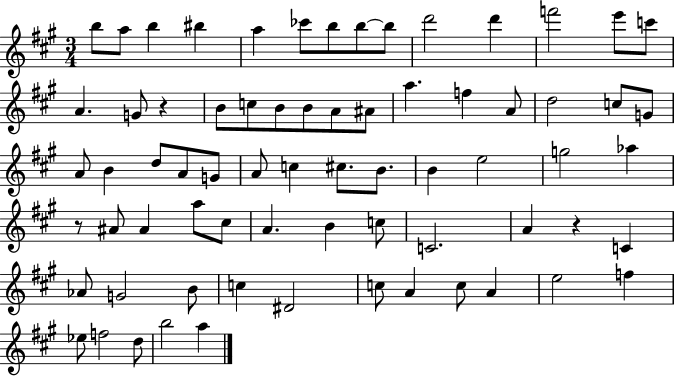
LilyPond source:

{
  \clef treble
  \numericTimeSignature
  \time 3/4
  \key a \major
  b''8 a''8 b''4 bis''4 | a''4 ces'''8 b''8 b''8~ b''8 | d'''2 d'''4 | f'''2 e'''8 c'''8 | \break a'4. g'8 r4 | b'8 c''8 b'8 b'8 a'8 ais'8 | a''4. f''4 a'8 | d''2 c''8 g'8 | \break a'8 b'4 d''8 a'8 g'8 | a'8 c''4 cis''8. b'8. | b'4 e''2 | g''2 aes''4 | \break r8 ais'8 ais'4 a''8 cis''8 | a'4. b'4 c''8 | c'2. | a'4 r4 c'4 | \break aes'8 g'2 b'8 | c''4 dis'2 | c''8 a'4 c''8 a'4 | e''2 f''4 | \break ees''8 f''2 d''8 | b''2 a''4 | \bar "|."
}